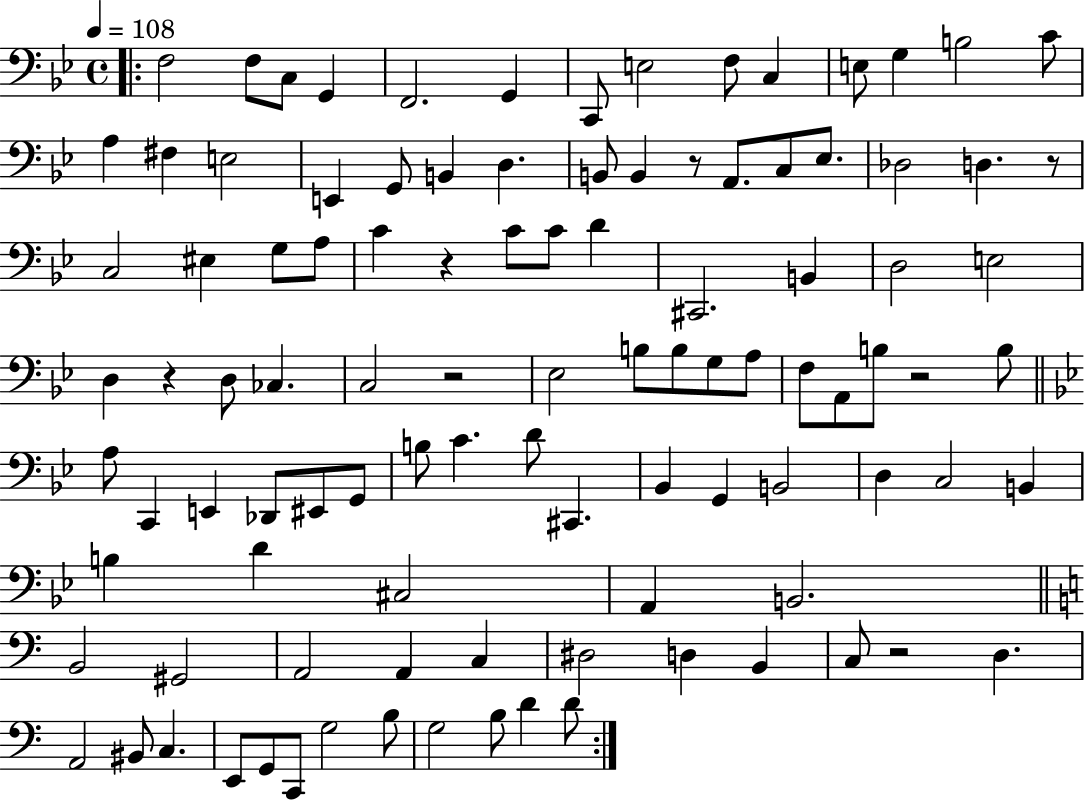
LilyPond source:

{
  \clef bass
  \time 4/4
  \defaultTimeSignature
  \key bes \major
  \tempo 4 = 108
  \repeat volta 2 { \bar ".|:" f2 f8 c8 g,4 | f,2. g,4 | c,8 e2 f8 c4 | e8 g4 b2 c'8 | \break a4 fis4 e2 | e,4 g,8 b,4 d4. | b,8 b,4 r8 a,8. c8 ees8. | des2 d4. r8 | \break c2 eis4 g8 a8 | c'4 r4 c'8 c'8 d'4 | cis,2. b,4 | d2 e2 | \break d4 r4 d8 ces4. | c2 r2 | ees2 b8 b8 g8 a8 | f8 a,8 b8 r2 b8 | \break \bar "||" \break \key g \minor a8 c,4 e,4 des,8 eis,8 g,8 | b8 c'4. d'8 cis,4. | bes,4 g,4 b,2 | d4 c2 b,4 | \break b4 d'4 cis2 | a,4 b,2. | \bar "||" \break \key c \major b,2 gis,2 | a,2 a,4 c4 | dis2 d4 b,4 | c8 r2 d4. | \break a,2 bis,8 c4. | e,8 g,8 c,8 g2 b8 | g2 b8 d'4 d'8 | }
}